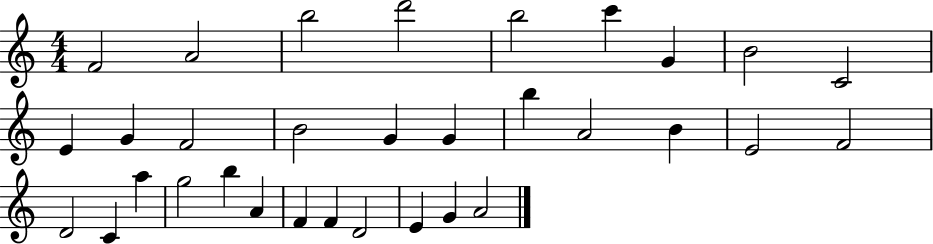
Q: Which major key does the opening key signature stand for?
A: C major